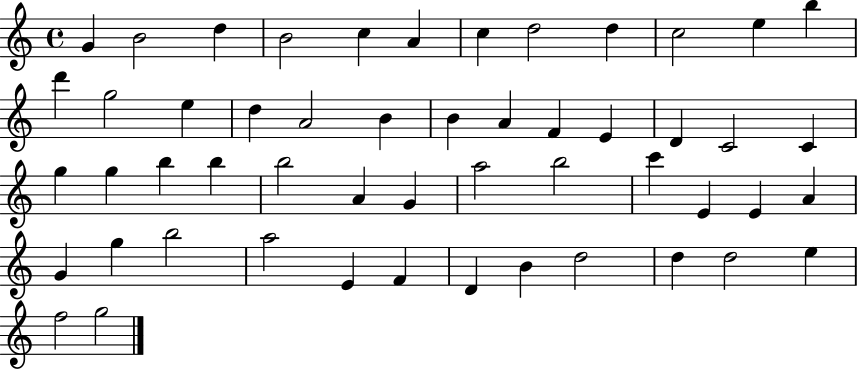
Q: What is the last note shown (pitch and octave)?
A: G5